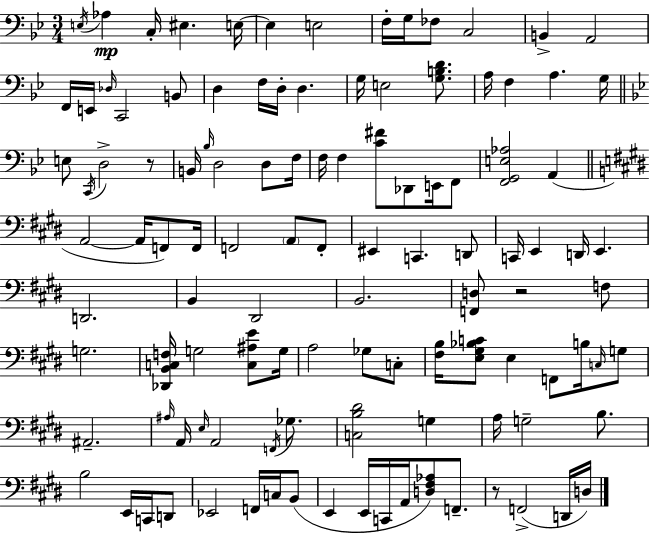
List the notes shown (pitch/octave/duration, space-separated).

{E3/s} Ab3/q C3/s E#3/q. E3/s E3/q E3/h F3/s G3/s Fb3/e C3/h B2/q A2/h F2/s E2/s {Db3/s} C2/h B2/e D3/q F3/s D3/s D3/q. G3/s E3/h [G3,B3,D4]/e. A3/s F3/q A3/q. G3/s E3/e {C2/s} D3/h R/e B2/s {Bb3/s} D3/h D3/e F3/s F3/s F3/q [C4,F#4]/e Db2/e E2/s F2/e [F2,G2,E3,Ab3]/h A2/q A2/h A2/s F2/e F2/s F2/h A2/e F2/e E#2/q C2/q. D2/e C2/s E2/q D2/s E2/q. D2/h. B2/q D#2/h B2/h. [F2,D3]/e R/h F3/e G3/h. [Db2,B2,C3,F3]/s G3/h [C3,A#3,E4]/e G3/s A3/h Gb3/e C3/e [F#3,B3]/s [E3,G#3,Bb3,C4]/e E3/q F2/e B3/s {C3/s} G3/e A#2/h. {A#3/s} A2/s {E3/s} A2/h {F2/s} Gb3/e. [C3,B3,D#4]/h G3/q A3/s G3/h B3/e. B3/h E2/s C2/s D2/e Eb2/h F2/s C3/s B2/e E2/q E2/s C2/s A2/s [D3,F#3,Ab3]/e F2/e. R/e F2/h D2/s D3/s